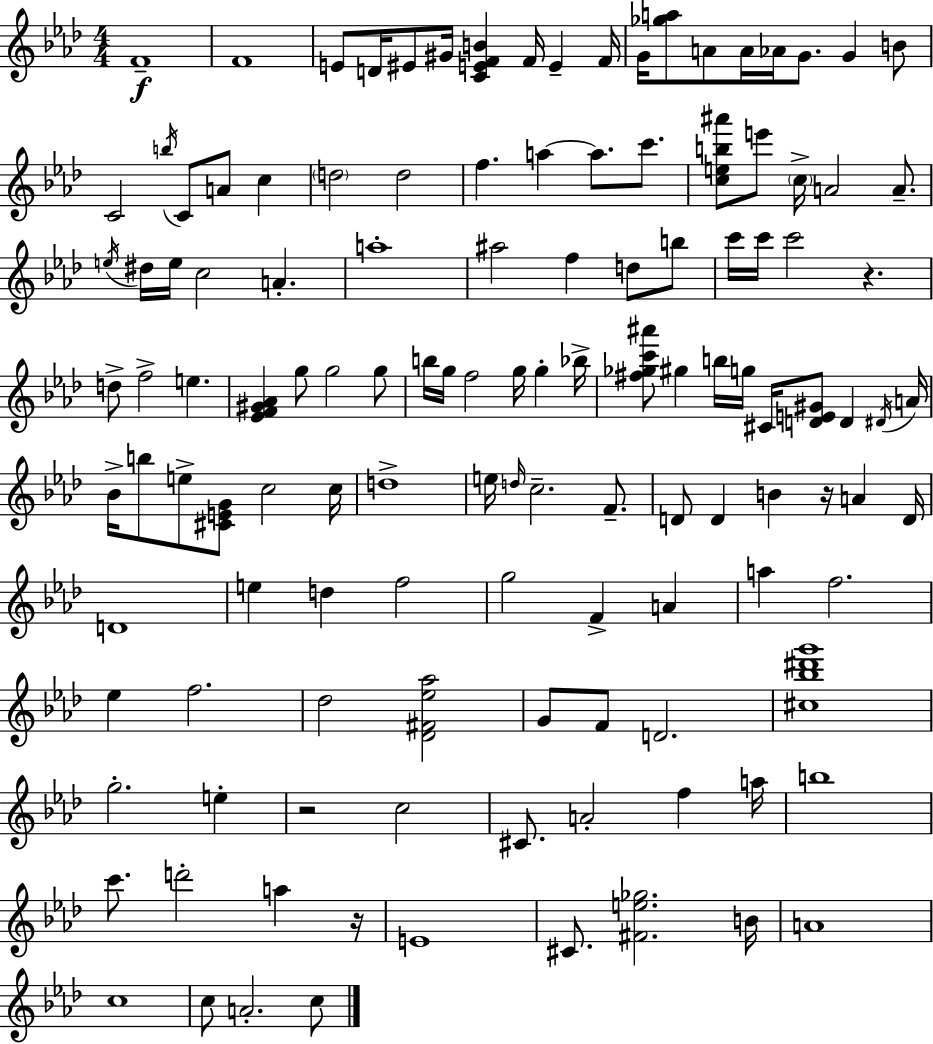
{
  \clef treble
  \numericTimeSignature
  \time 4/4
  \key f \minor
  f'1--\f | f'1 | e'8 d'16 eis'8 gis'16 <c' e' f' b'>4 f'16 e'4-- f'16 | g'16 <ges'' a''>8 a'8 a'16 aes'16 g'8. g'4 b'8 | \break c'2 \acciaccatura { b''16 } c'8 a'8 c''4 | \parenthesize d''2 d''2 | f''4. a''4~ a''8. c'''8. | <c'' e'' b'' ais'''>8 e'''8 \parenthesize c''16-> a'2 a'8.-- | \break \acciaccatura { e''16 } dis''16 e''16 c''2 a'4.-. | a''1-. | ais''2 f''4 d''8 b''8 | c'''16 c'''16 c'''2 r4. | \break d''8-> f''2-> e''4. | <ees' f' gis' aes'>4 g''8 g''2 g''8 | b''16 g''16 f''2 g''16 g''4-. bes''16-> | <fis'' ges'' c''' ais'''>8 gis''4 b''16 g''16 cis'16 <d' e' gis'>8 d'4 \acciaccatura { dis'16 } a'16 | \break bes'16-> b''8 e''8-> <cis' e' g'>8 c''2 c''16 | d''1-> | e''16 \grace { d''16 } c''2.-- f'8.-- | d'8 d'4 b'4 r16 a'4 d'16 | \break d'1 | e''4 d''4 f''2 | g''2 f'4-> a'4 | a''4 f''2. | \break ees''4 f''2. | des''2 <des' fis' ees'' aes''>2 | g'8 f'8 d'2. | <cis'' bes'' dis''' g'''>1 | \break g''2.-. e''4-. | r2 c''2 | cis'8. a'2-. f''4 a''16 | b''1 | \break c'''8. d'''2-. a''4 r16 | e'1 | cis'8. <fis' e'' ges''>2. b'16 | a'1 | \break c''1 | c''8 a'2.-. c''8 | \bar "|."
}